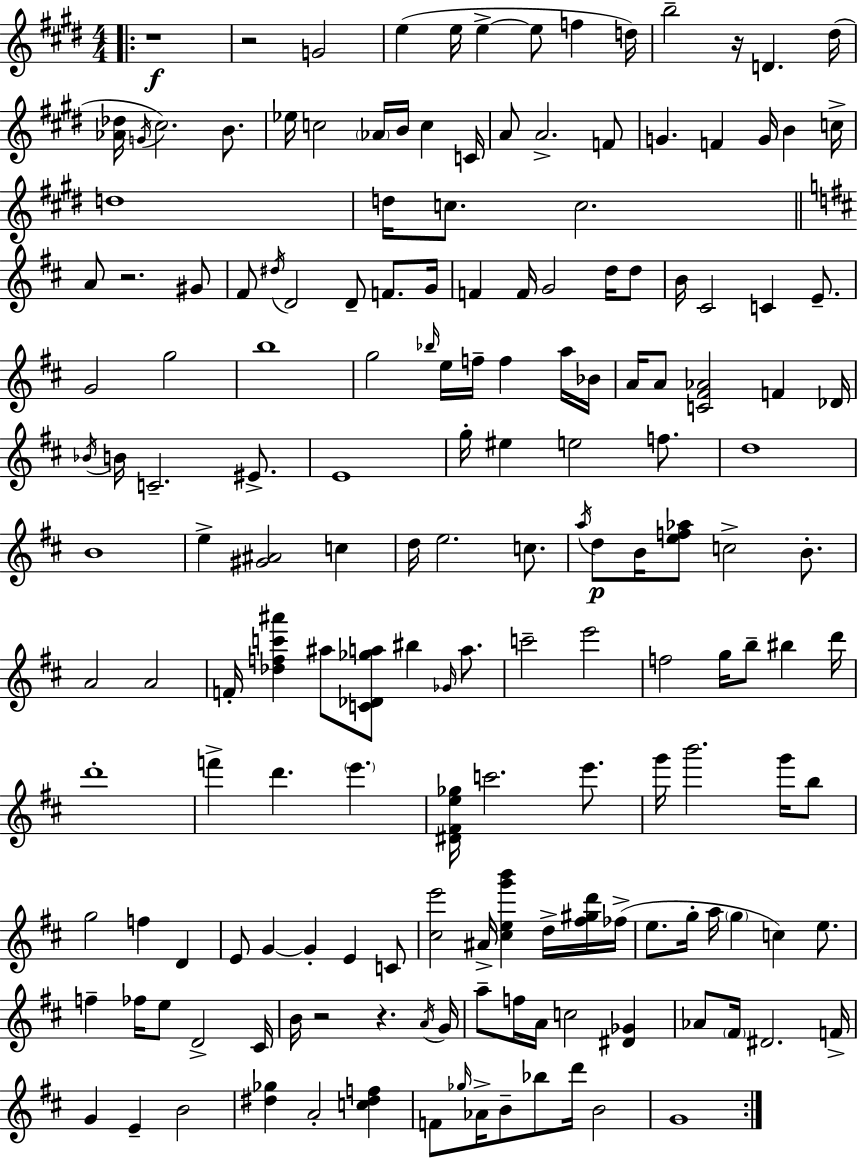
X:1
T:
M:4/4
L:1/8
K:E
|: !f!z8 | z4 =G4 | (e2 e/2 !accent!e2- e =f2 =d/2) | !tenuto!b4 z/2 =D3 (^d/2 |
[_A_d]/2 {/=G/2} c6) B3/2 | _e/2 =c4 _A/2 B/2 =c2 =C/2 | A !accent!A6 =F | =G3 =F2 =G/2 B2 !accent!=c/2 |
=d8 | =d/2 =c3/2 =c6 ||
K:D
A z6 ^G | F {/^d/2} =D4 !tenuto!=D =F3/2 G/2 | =F2 =F/2 G4 d/2 d | B/2 C4 =C2 !tenuto!E3/2 |
G4 g4 | b8 | g4 {_b/2} e/2 !tenuto!=f/2 =f2 a/2 _B/2 | A/2 A [=CF_A]4 =F2 _D/2 |
{/_B/2} =B/2 !tenuto!=C6 !accent!^E3/2 | E8 | .g/2 ^e2 =e4 =f3/2 | d8 |
B8 | !accent!e2 [^G^A]4 =c2 | d/2 e6 =c3/2 | {/a/2} !p!d B/2 [e=f_a] !accent!=c4 .B3/2 |
A4 A4 | .=F/2 [_d=f=c'^a']2 ^a [=C_D_g=a] ^b2 {_G/2} =a3/2 | !tenuto!=c'4 e'4 | =f4 g/2 !tenuto!b ^b2 d'/2 |
.d'8 | !accent!=f'2 d'3 e'3 | [^DFe_g]/2 =c'6 e'3/2 | g'/2 b'6 g'/2 b |
g4 =f2 D2 | E G2- .G2 E2 =C | [ce']4 !accent!^A/2 [ceg'b']2 !accent!d/2 [f^gd']/2 (!accent!_f/2 | e3/2 .g/2 a/2 g2 =c2) e3/2 |
!tenuto!=f2 _f/2 e !accent!D4 C/2 | B/2 z4 z3 {/A/2} G/2 | !tenuto!a =f/2 A/2 =c4 [^D_G]2 | _A F/2 ^D6 !accent!=F/2 |
G2 !tenuto!E2 B4 | [^d_g]2 .A4 [=c^d=f]2 | =F {_g/2} !accent!_A/2 !tenuto!B _b d'/2 =B4 | G8 :|